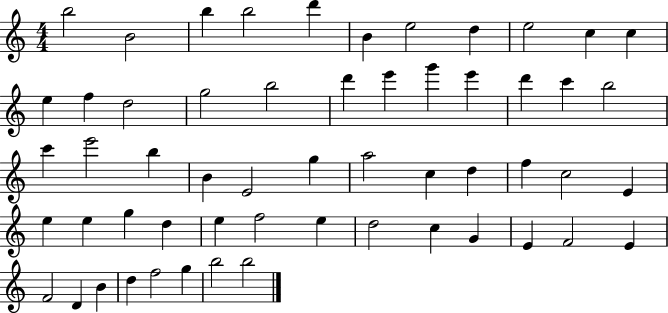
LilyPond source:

{
  \clef treble
  \numericTimeSignature
  \time 4/4
  \key c \major
  b''2 b'2 | b''4 b''2 d'''4 | b'4 e''2 d''4 | e''2 c''4 c''4 | \break e''4 f''4 d''2 | g''2 b''2 | d'''4 e'''4 g'''4 e'''4 | d'''4 c'''4 b''2 | \break c'''4 e'''2 b''4 | b'4 e'2 g''4 | a''2 c''4 d''4 | f''4 c''2 e'4 | \break e''4 e''4 g''4 d''4 | e''4 f''2 e''4 | d''2 c''4 g'4 | e'4 f'2 e'4 | \break f'2 d'4 b'4 | d''4 f''2 g''4 | b''2 b''2 | \bar "|."
}